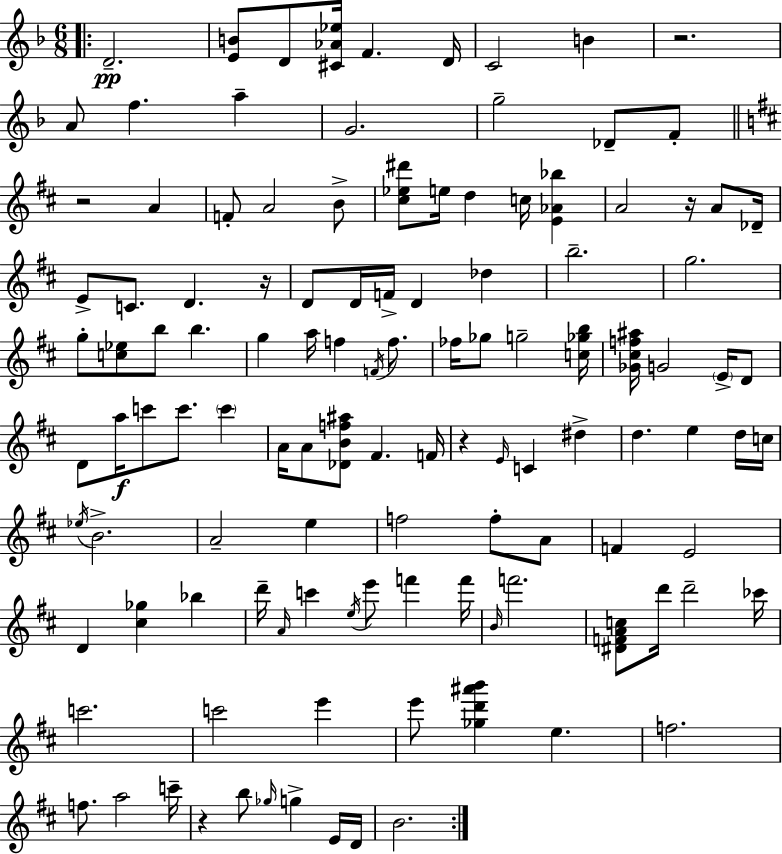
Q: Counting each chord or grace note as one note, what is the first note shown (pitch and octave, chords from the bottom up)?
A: D4